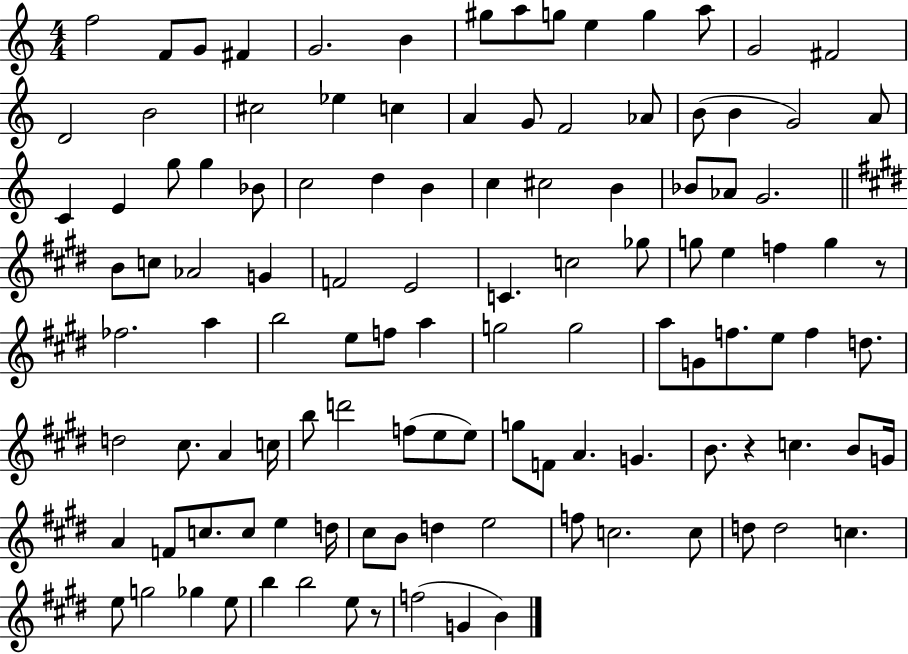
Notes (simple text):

F5/h F4/e G4/e F#4/q G4/h. B4/q G#5/e A5/e G5/e E5/q G5/q A5/e G4/h F#4/h D4/h B4/h C#5/h Eb5/q C5/q A4/q G4/e F4/h Ab4/e B4/e B4/q G4/h A4/e C4/q E4/q G5/e G5/q Bb4/e C5/h D5/q B4/q C5/q C#5/h B4/q Bb4/e Ab4/e G4/h. B4/e C5/e Ab4/h G4/q F4/h E4/h C4/q. C5/h Gb5/e G5/e E5/q F5/q G5/q R/e Fb5/h. A5/q B5/h E5/e F5/e A5/q G5/h G5/h A5/e G4/e F5/e. E5/e F5/q D5/e. D5/h C#5/e. A4/q C5/s B5/e D6/h F5/e E5/e E5/e G5/e F4/e A4/q. G4/q. B4/e. R/q C5/q. B4/e G4/s A4/q F4/e C5/e. C5/e E5/q D5/s C#5/e B4/e D5/q E5/h F5/e C5/h. C5/e D5/e D5/h C5/q. E5/e G5/h Gb5/q E5/e B5/q B5/h E5/e R/e F5/h G4/q B4/q